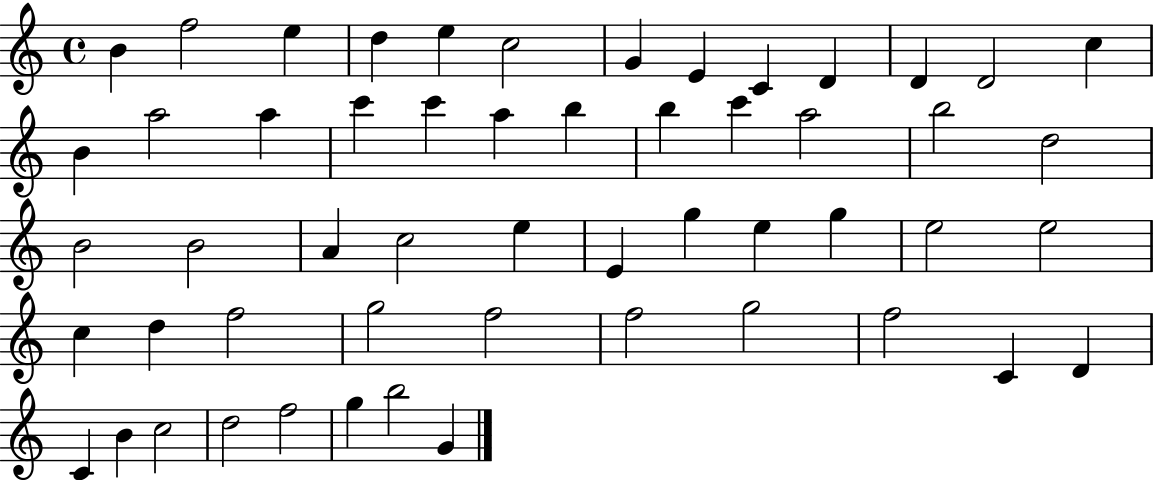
{
  \clef treble
  \time 4/4
  \defaultTimeSignature
  \key c \major
  b'4 f''2 e''4 | d''4 e''4 c''2 | g'4 e'4 c'4 d'4 | d'4 d'2 c''4 | \break b'4 a''2 a''4 | c'''4 c'''4 a''4 b''4 | b''4 c'''4 a''2 | b''2 d''2 | \break b'2 b'2 | a'4 c''2 e''4 | e'4 g''4 e''4 g''4 | e''2 e''2 | \break c''4 d''4 f''2 | g''2 f''2 | f''2 g''2 | f''2 c'4 d'4 | \break c'4 b'4 c''2 | d''2 f''2 | g''4 b''2 g'4 | \bar "|."
}